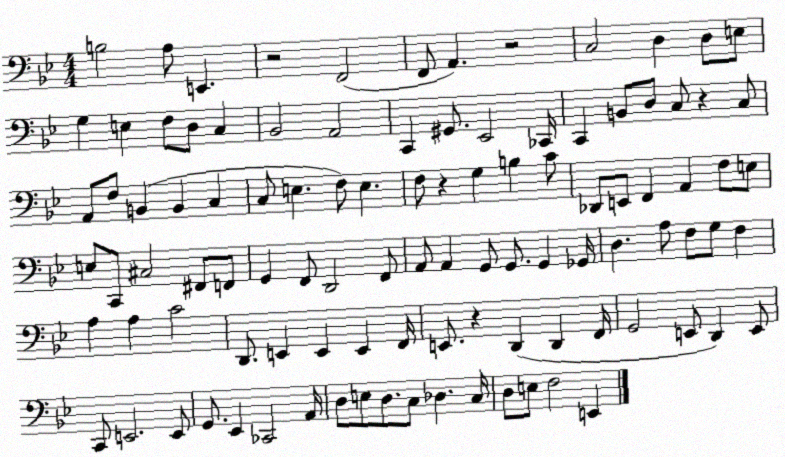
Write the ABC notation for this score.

X:1
T:
M:4/4
L:1/8
K:Bb clef=bass
=B,4 A, =E,,3 | z4 (F,,4 | F,, A,,3) z4 | C,4 D,2 D, =E, |
G,2 =E,2 F, D, C,2 | B,,4 A,,4 | C,,2 ^G,,3/2 E,,4 _C,,/2 | C,,2 =B,, D, C, z2 C, |
A,, F, (=B,,2 =B,,2 C,2 | C, =E,3 F,) =E,3 | F, z2 G,2 =B,2 C | _D,, =E,, F,,2 A,,2 F, =E, |
=E, C,, ^C,4 ^F,, =F,, | G,,2 F,, D,,4 F,, | A,, A,,2 G,, G,,3/2 G,,2 _G,,/2 | D,3 A, F, G, F,2 |
A,2 A,2 C4 | D,,3/2 =E,,2 =E,,2 =E,,2 F,,/2 | =E,,3/2 z2 (D,,2 D,,2 F,,/2 | G,,4 =E,, D,,2) =E,, |
C,, =E,,6 =E,, | G,,3/2 E,,2 _C,,4 A,,/2 | D, =E, D,3/2 C, _D,3 C,/2 | D, =E, F,4 =E,,2 |]